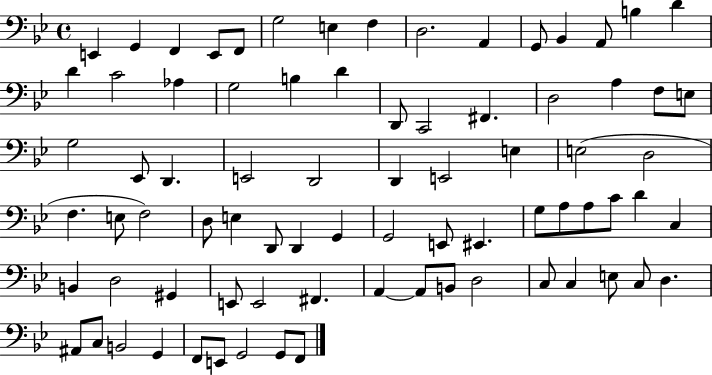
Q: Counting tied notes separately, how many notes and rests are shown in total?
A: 79